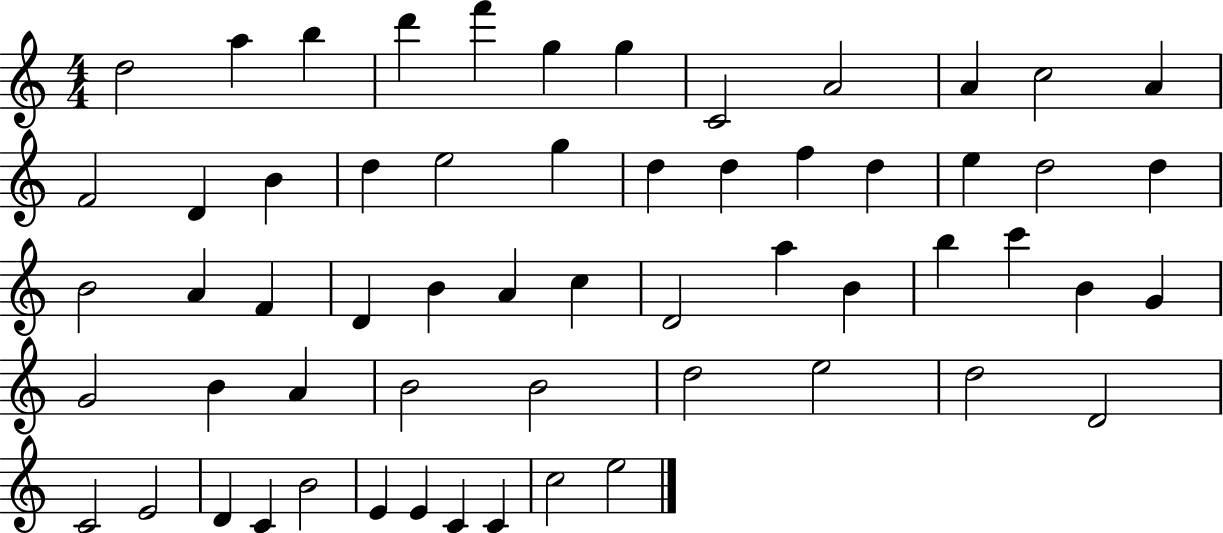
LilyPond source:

{
  \clef treble
  \numericTimeSignature
  \time 4/4
  \key c \major
  d''2 a''4 b''4 | d'''4 f'''4 g''4 g''4 | c'2 a'2 | a'4 c''2 a'4 | \break f'2 d'4 b'4 | d''4 e''2 g''4 | d''4 d''4 f''4 d''4 | e''4 d''2 d''4 | \break b'2 a'4 f'4 | d'4 b'4 a'4 c''4 | d'2 a''4 b'4 | b''4 c'''4 b'4 g'4 | \break g'2 b'4 a'4 | b'2 b'2 | d''2 e''2 | d''2 d'2 | \break c'2 e'2 | d'4 c'4 b'2 | e'4 e'4 c'4 c'4 | c''2 e''2 | \break \bar "|."
}